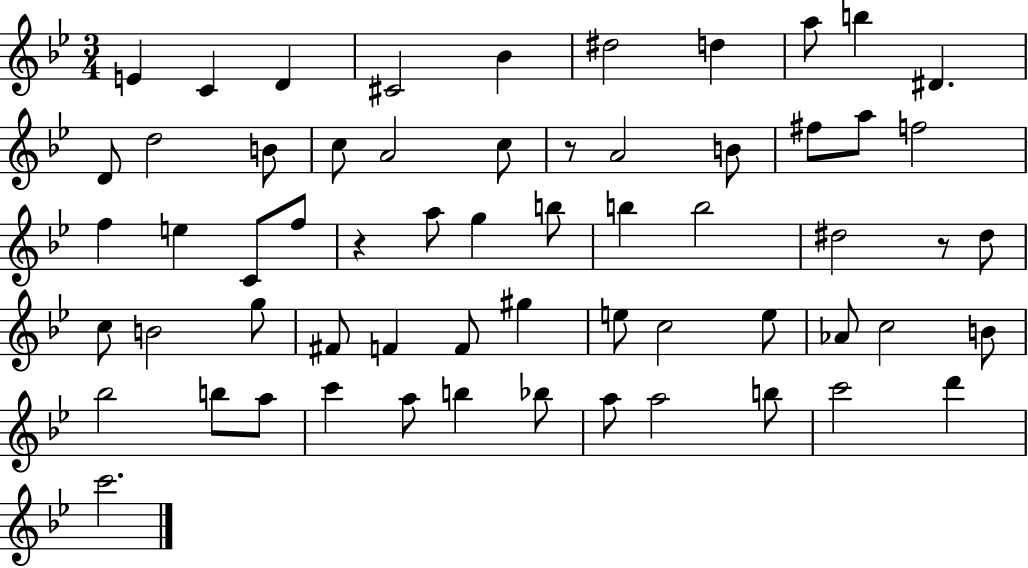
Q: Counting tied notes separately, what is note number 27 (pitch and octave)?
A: G5